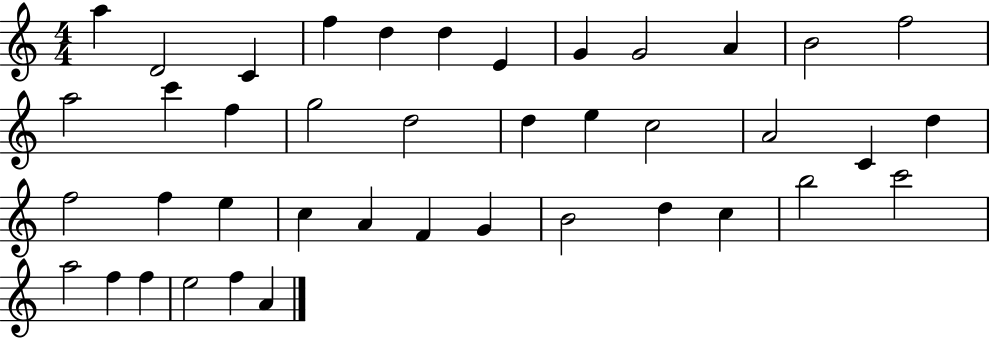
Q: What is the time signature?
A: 4/4